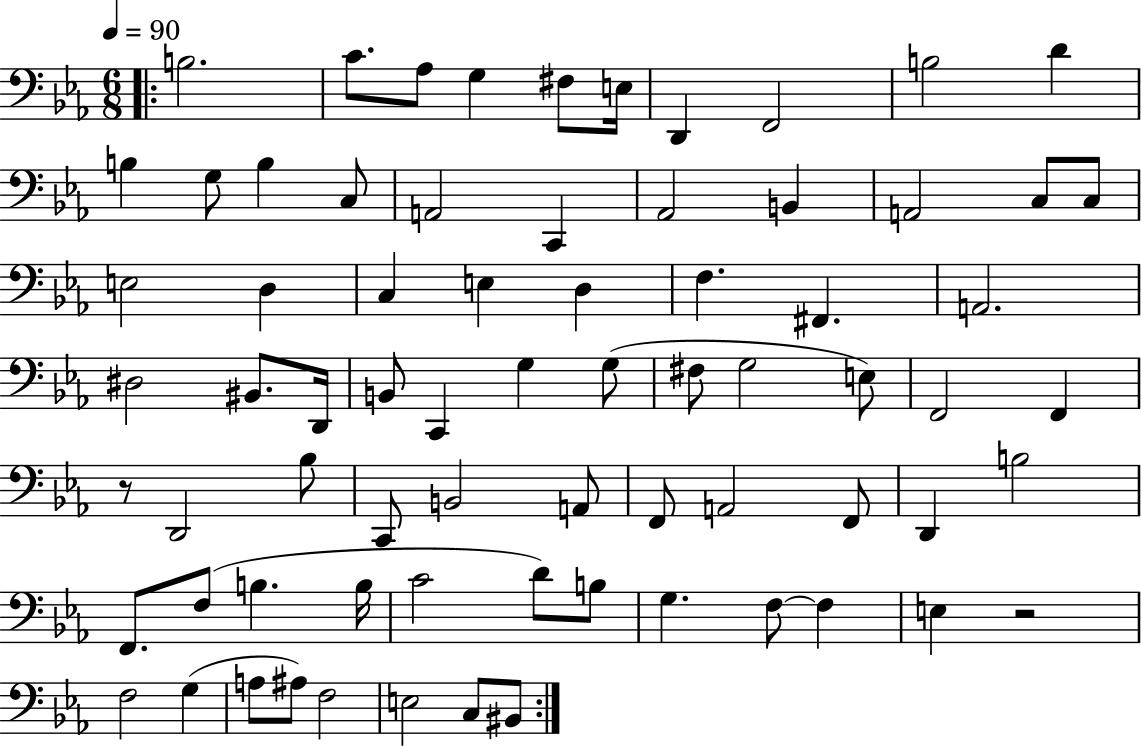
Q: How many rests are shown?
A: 2